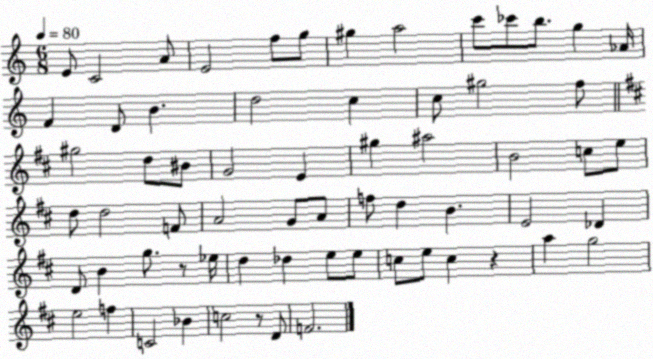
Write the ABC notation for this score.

X:1
T:
M:6/8
L:1/8
Q:1/4=80
K:C
E C4 A | E4 f g | ^g2 a4 | c' _c' b3/2 g2 _A/2 |
F2 D B3 | d4 c2 | c ^g4 f ||
K:Bm
^g4 d ^B | G4 E2 | ^g2 ^a4 | B4 =c e |
d d4 =F | A4 G A | =f d2 B3 | E4 _D2 |
D B2 g3/2 z _e/2 | d2 _d2 e e | =c e =c2 z2 | a2 g4 |
e4 =f2 | =C4 _B2 | =c4 z D | =F6 |]